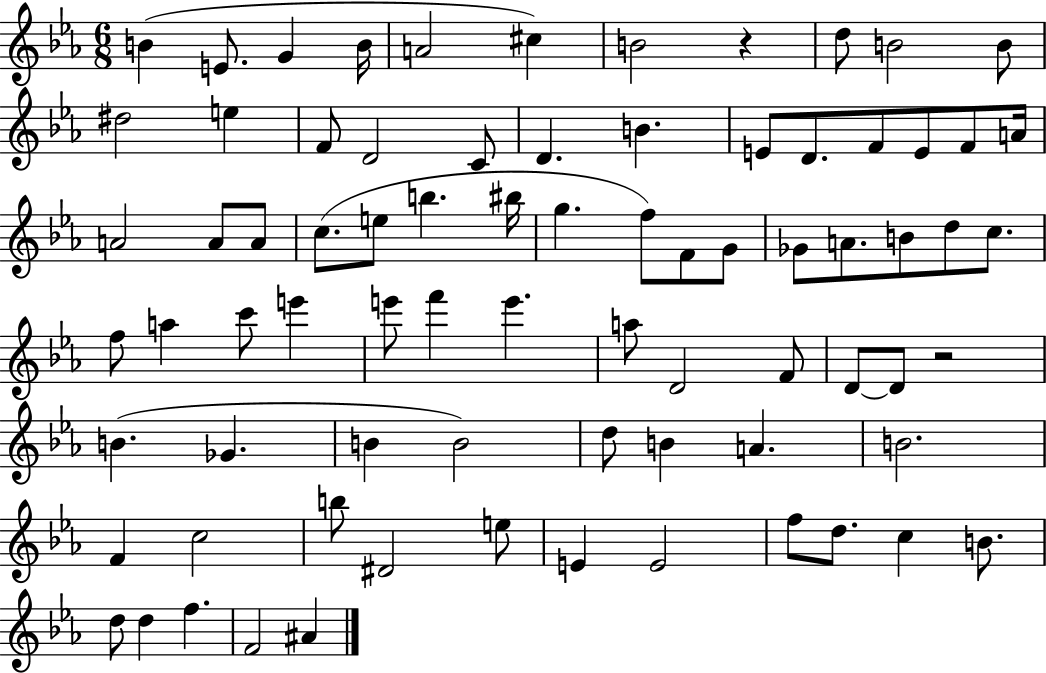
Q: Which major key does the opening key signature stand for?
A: Eb major